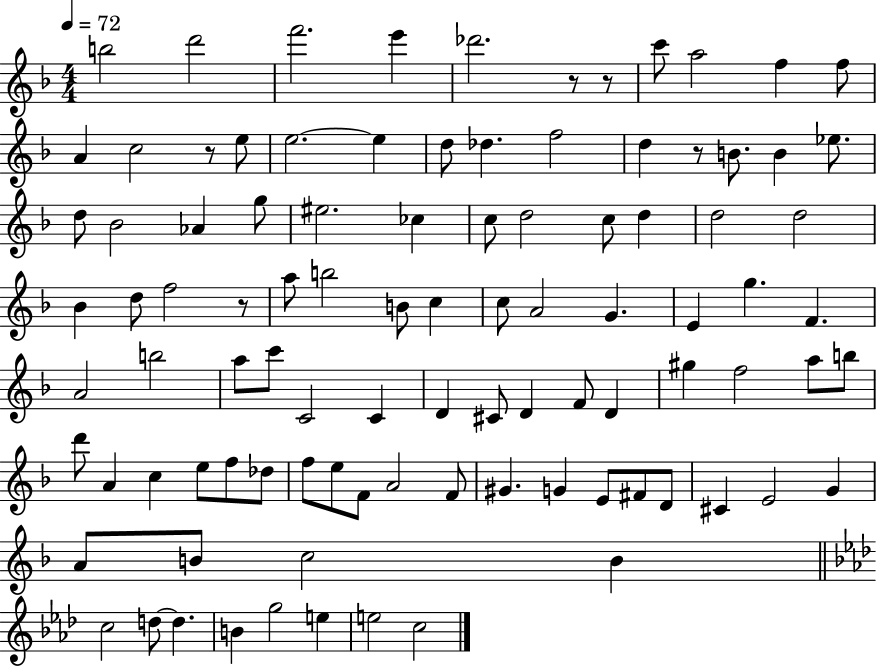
X:1
T:
M:4/4
L:1/8
Q:1/4=72
K:F
=b4 d'4 | f'6 e'2 | _d'6 z z | c' a4 f2 f |
A2 c4 z e | e6- e2 | d _d3 f4 | d2 z =B3/2 =B2 _e3/2 |
d B4 _A2 g | ^e6 _c2 | c d4 c d2 | d4 d4 |
B2 d f4 z | a =b4 =B c2 | c A4 G3 | E2 g3 F3 |
A4 =b4 | a c' C4 C2 | D2 ^C D2 F D2 | ^g2 f4 a =b |
d' A2 c2 e f _d | f e F A4 F | ^G3 =G2 E ^F D | ^C2 E4 G2 |
A =B c4 =B2 ||
K:Fm
c4 =d- =d3 | =B2 g4 =e2 | =e4 c4 |]